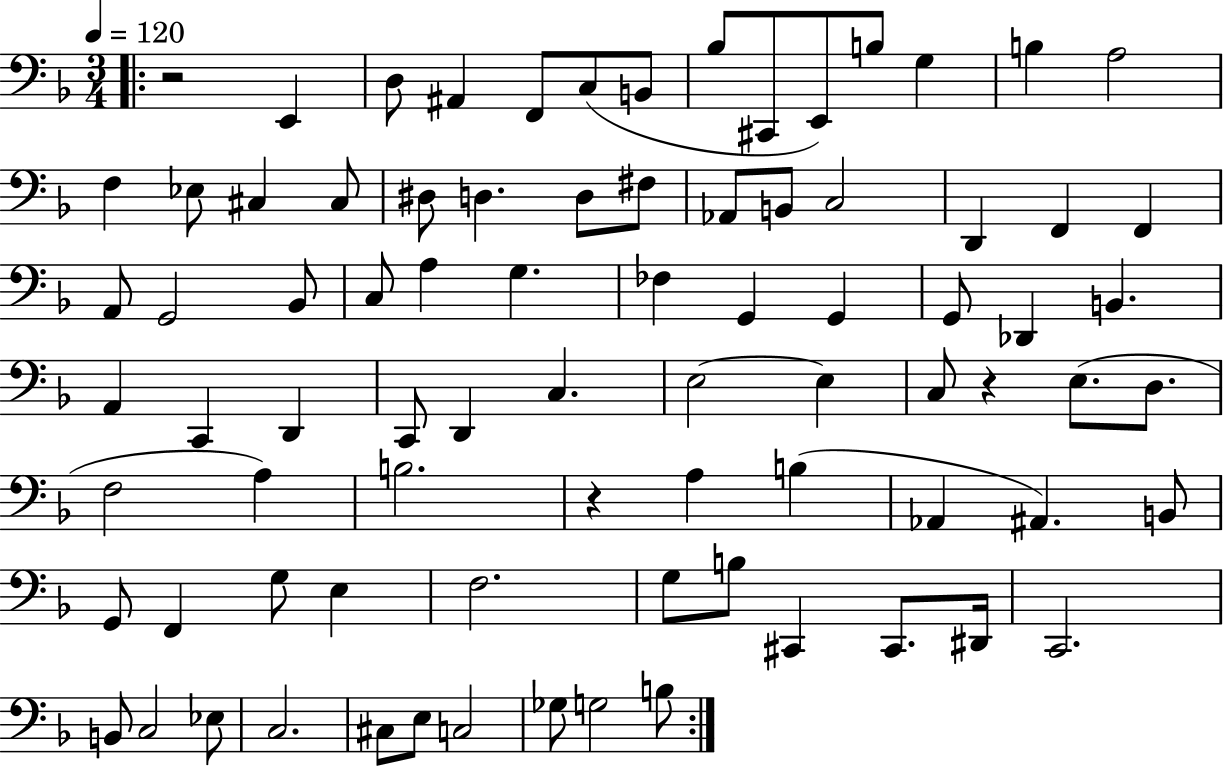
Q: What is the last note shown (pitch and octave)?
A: B3